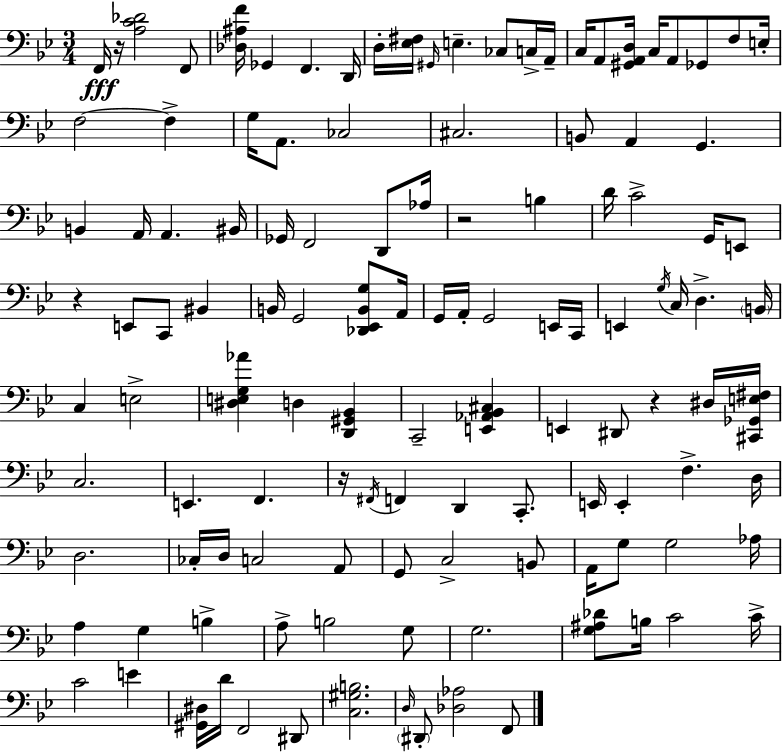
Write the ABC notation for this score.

X:1
T:
M:3/4
L:1/8
K:Bb clef=bass
!fff!F,,/2 z/2 [A,C_D]4 F,, | [_D,^A,F]/2 _G,,2 F,,3 =D,,/2 | .D,/2 [E,^F,]/2 {^G,,/2} !tenuto!=E,3 _C, !accent!=C,/2 !tenuto!A,,/2 | C,/2 A,, [^G,,A,,D,]/2 C,/2 A,, _G,, F, .=E,/2 |
F,4- !accent!F,2 | G,/2 A,,3/2 _C,4 | ^C,6 | =B,, A,,2 G,,3 |
=B,,2 A,,/2 A,,3 ^B,,/2 | _G,,/2 F,,4 D,, _A,/2 | z4 =B,2 | D/2 !accent!C4 G,,/2 =E,, |
z2 =E,, C,, ^B,,2 | =B,,/2 G,,4 [_D,,E,,=B,,G,] A,,/2 | G,,/2 .A,,/2 G,,4 =E,,/2 C,,/2 | =E,,2 {/G,/2} C,/2 !accent!D,3 =B,,/2 |
C,2 !accent!=E,4 | [^D,=E,G,_A]2 =D,2 [=D,,^G,,B,,]2 | !tenuto!C,,4 [=E,,_A,,B,,^C,]2 | =E,,2 ^D,, z2 ^D,/2 [^C,,_G,,=E,^F,]/2 |
C,6 | =E,,3 F,,3 | z/2 {/^F,,/2} =F,,2 D,,2 .C,,3/2 | =E,,/2 .=E,,2 !accent!F,3 D,/2 |
D,6 | ._C,/2 D,/2 =C,4 A,, | G,, !accent!C,4 =B,, | A,,/2 G, G,4 _A,/2 |
A,2 G,2 !accent!=B,2 | !accent!A, =B,4 G, | G,6 | [G,^A,_D] =B,/2 C4 !accent!C/2 |
C4 =E2 | [^G,,^D,]/2 =D/2 F,,4 ^D,, | [C,^G,=B,]6 | {D,/2} .^D,, [_D,_A,]4 F,, |]